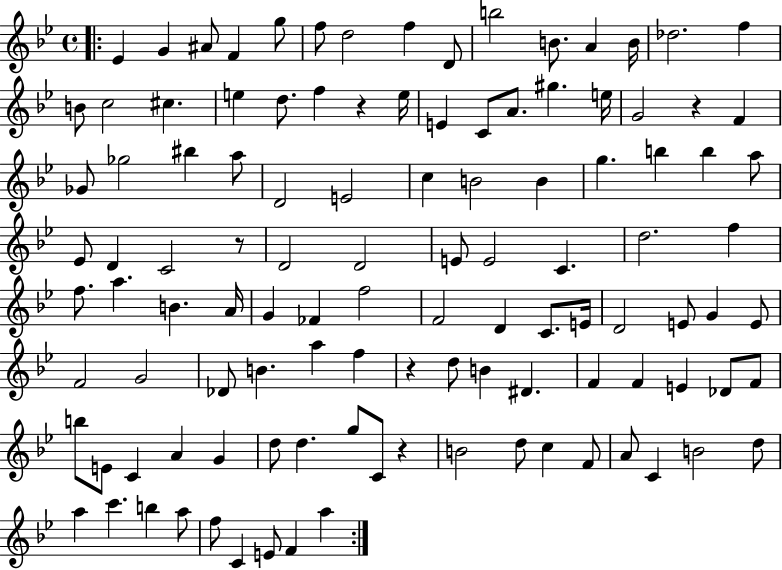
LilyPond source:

{
  \clef treble
  \time 4/4
  \defaultTimeSignature
  \key bes \major
  \repeat volta 2 { \bar ".|:" ees'4 g'4 ais'8 f'4 g''8 | f''8 d''2 f''4 d'8 | b''2 b'8. a'4 b'16 | des''2. f''4 | \break b'8 c''2 cis''4. | e''4 d''8. f''4 r4 e''16 | e'4 c'8 a'8. gis''4. e''16 | g'2 r4 f'4 | \break ges'8 ges''2 bis''4 a''8 | d'2 e'2 | c''4 b'2 b'4 | g''4. b''4 b''4 a''8 | \break ees'8 d'4 c'2 r8 | d'2 d'2 | e'8 e'2 c'4. | d''2. f''4 | \break f''8. a''4. b'4. a'16 | g'4 fes'4 f''2 | f'2 d'4 c'8. e'16 | d'2 e'8 g'4 e'8 | \break f'2 g'2 | des'8 b'4. a''4 f''4 | r4 d''8 b'4 dis'4. | f'4 f'4 e'4 des'8 f'8 | \break b''8 e'8 c'4 a'4 g'4 | d''8 d''4. g''8 c'8 r4 | b'2 d''8 c''4 f'8 | a'8 c'4 b'2 d''8 | \break a''4 c'''4. b''4 a''8 | f''8 c'4 e'8 f'4 a''4 | }
}